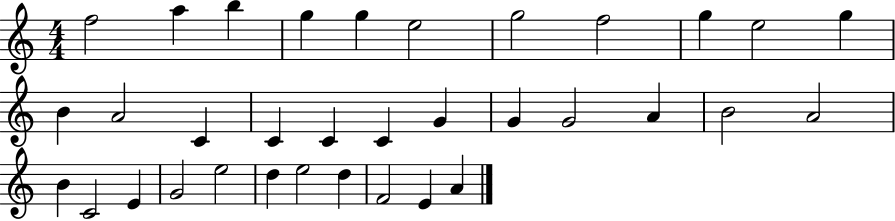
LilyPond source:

{
  \clef treble
  \numericTimeSignature
  \time 4/4
  \key c \major
  f''2 a''4 b''4 | g''4 g''4 e''2 | g''2 f''2 | g''4 e''2 g''4 | \break b'4 a'2 c'4 | c'4 c'4 c'4 g'4 | g'4 g'2 a'4 | b'2 a'2 | \break b'4 c'2 e'4 | g'2 e''2 | d''4 e''2 d''4 | f'2 e'4 a'4 | \break \bar "|."
}